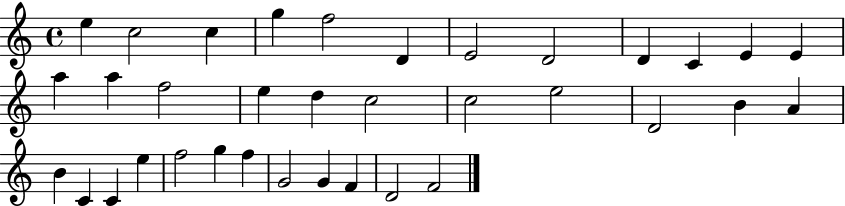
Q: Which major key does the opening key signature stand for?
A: C major